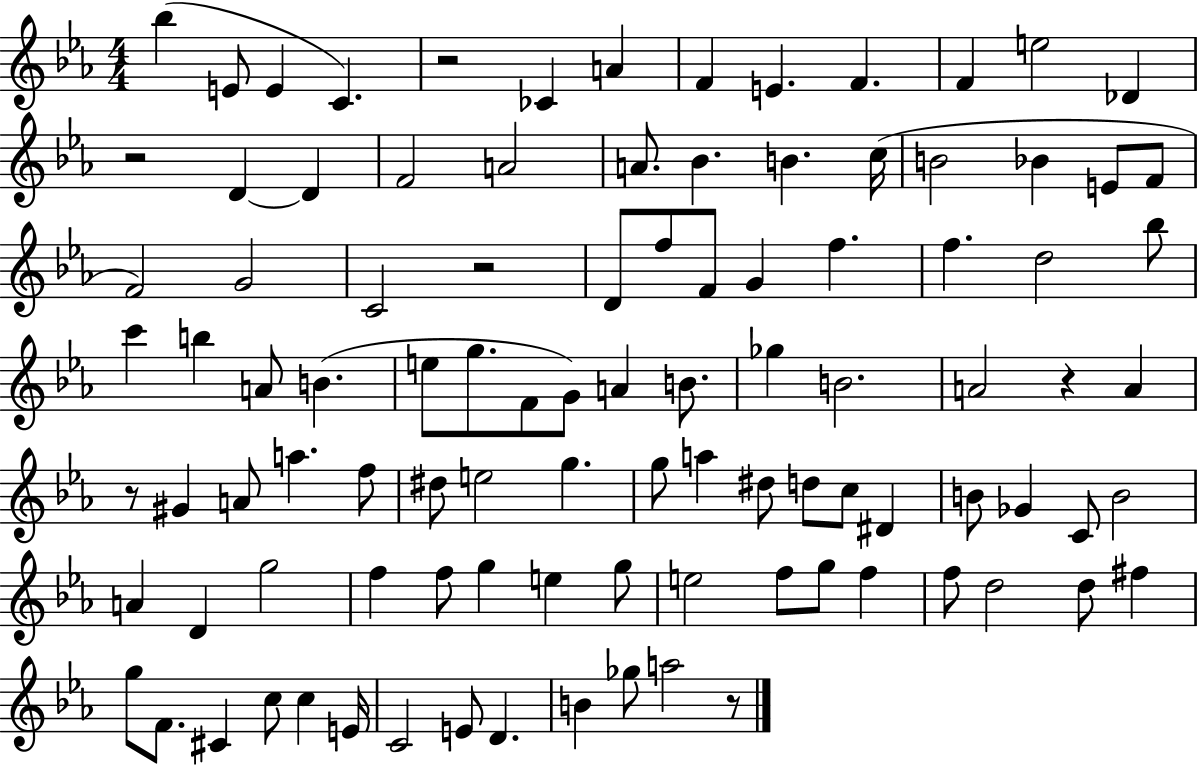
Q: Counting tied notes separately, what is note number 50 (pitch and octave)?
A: G#4